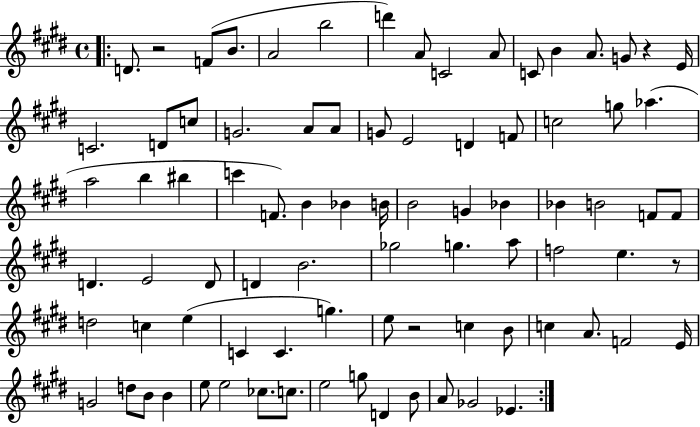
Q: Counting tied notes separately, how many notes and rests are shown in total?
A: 84